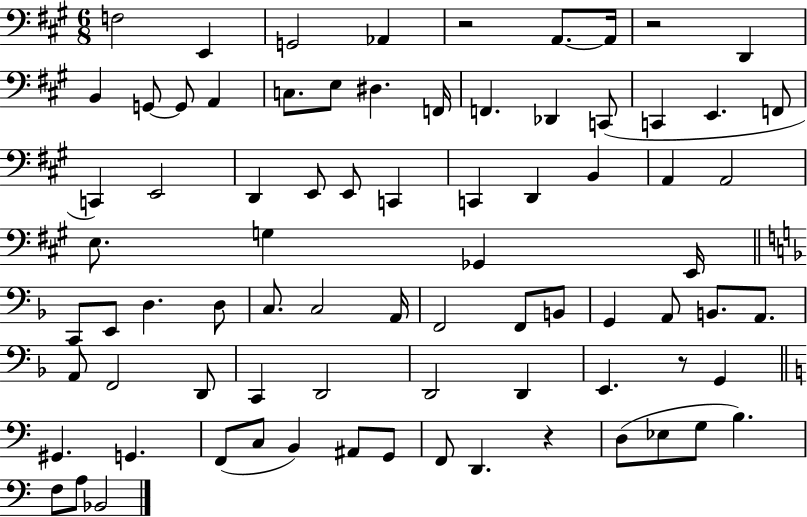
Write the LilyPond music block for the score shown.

{
  \clef bass
  \numericTimeSignature
  \time 6/8
  \key a \major
  f2 e,4 | g,2 aes,4 | r2 a,8.~ a,16 | r2 d,4 | \break b,4 g,8~ g,8 a,4 | c8. e8 dis4. f,16 | f,4. des,4 c,8( | c,4 e,4. f,8 | \break c,4) e,2 | d,4 e,8 e,8 c,4 | c,4 d,4 b,4 | a,4 a,2 | \break e8. g4 ges,4 e,16 | \bar "||" \break \key d \minor c,8 e,8 d4. d8 | c8. c2 a,16 | f,2 f,8 b,8 | g,4 a,8 b,8. a,8. | \break a,8 f,2 d,8 | c,4 d,2 | d,2 d,4 | e,4. r8 g,4 | \break \bar "||" \break \key a \minor gis,4. g,4. | f,8( c8 b,4) ais,8 g,8 | f,8 d,4. r4 | d8( ees8 g8 b4.) | \break f8 a8 bes,2 | \bar "|."
}